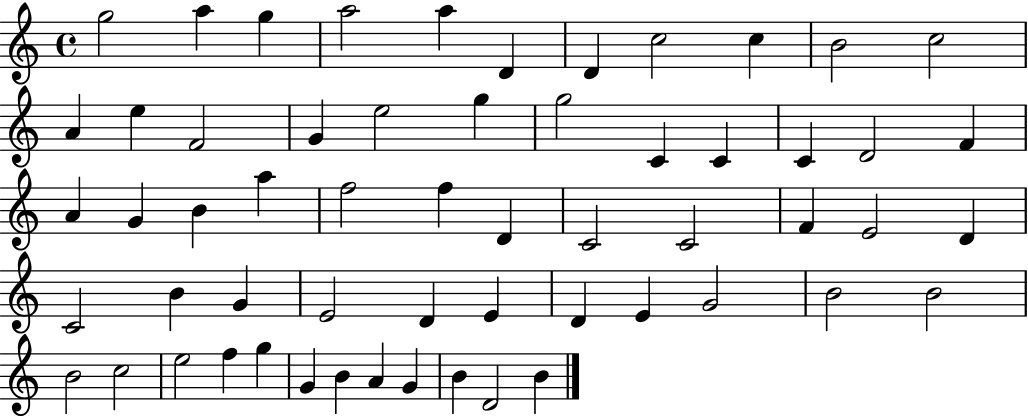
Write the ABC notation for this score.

X:1
T:
M:C
L:1/8
K:C
g4 a2 g2 | a4 a2 D2 | D2 c4 c2 | B4 c4 |
A2 e2 F4 | G2 e4 g2 | g4 C2 C2 | C2 D4 F2 |
A2 G2 B2 a2 | f4 f2 D2 | C4 C4 | F2 E4 D2 |
C4 B2 G2 | E4 D2 E2 | D2 E2 G4 | B4 B4 |
B4 c4 | e4 f2 g2 | G2 B2 A2 G2 | B2 D4 B2 |]